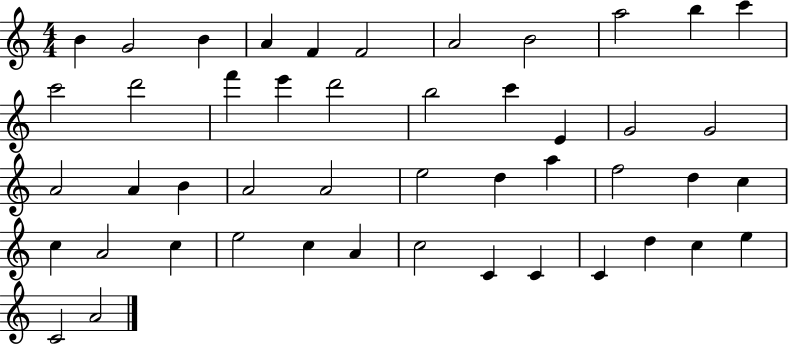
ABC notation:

X:1
T:
M:4/4
L:1/8
K:C
B2 G4 B2 | A2 F2 F4 | A4 B4 | a4 b2 c'2 |
c'4 d'4 | f'2 e'2 d'4 | b4 c'2 E2 | G4 G4 |
A4 A2 B2 | A4 A4 | e4 d2 a2 | f4 d2 c2 |
c2 A4 c2 | e4 c2 A2 | c4 C2 C2 | C2 d2 c2 e2 |
C4 A4 |]